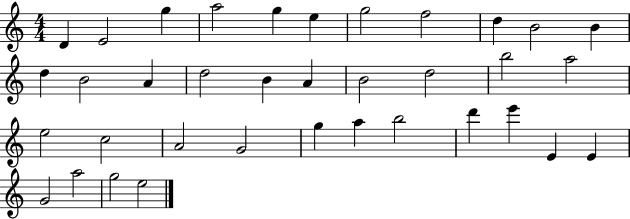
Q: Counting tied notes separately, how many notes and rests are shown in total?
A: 36